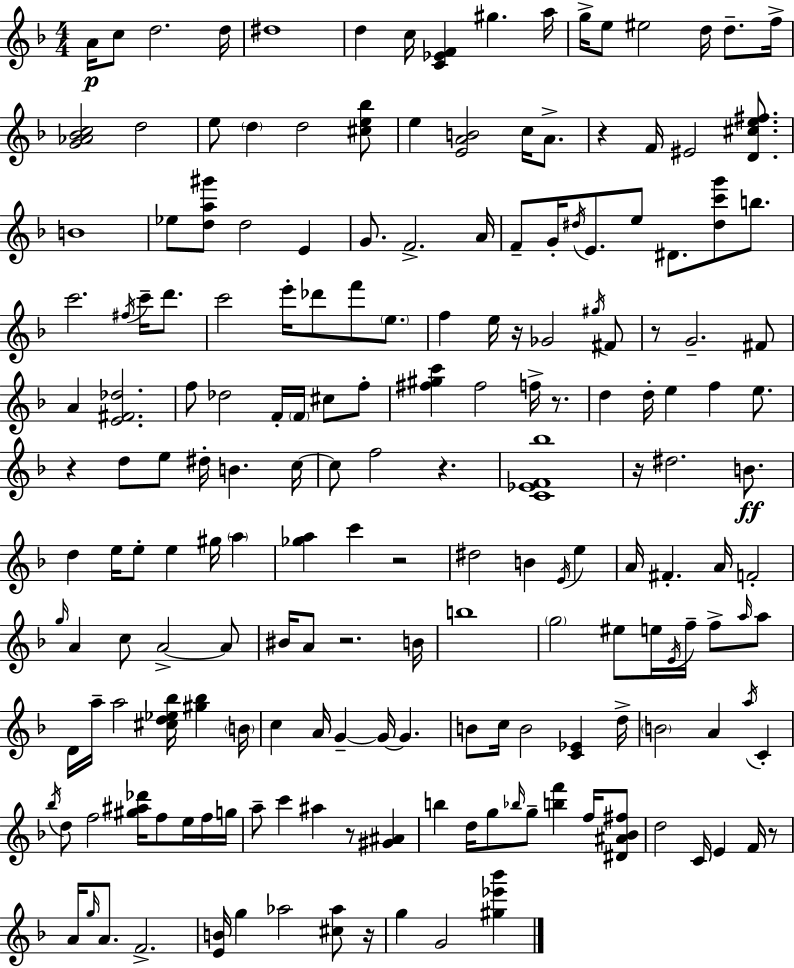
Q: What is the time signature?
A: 4/4